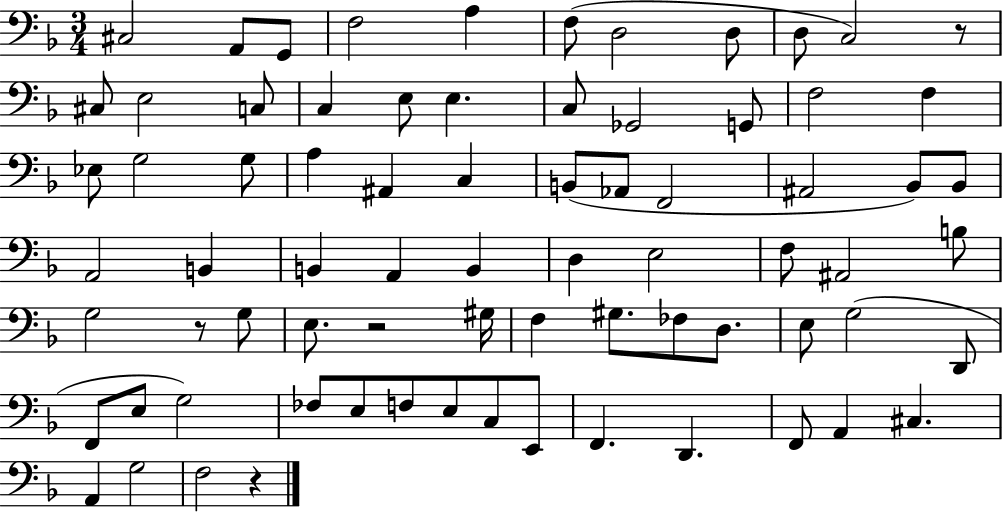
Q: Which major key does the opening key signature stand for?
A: F major